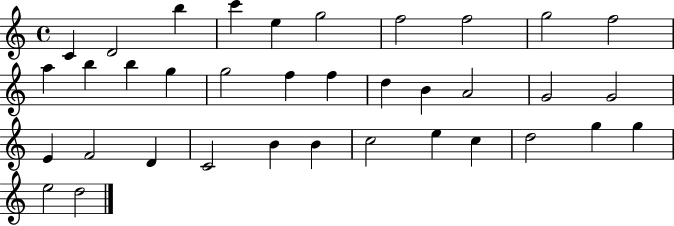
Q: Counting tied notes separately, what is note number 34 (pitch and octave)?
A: G5